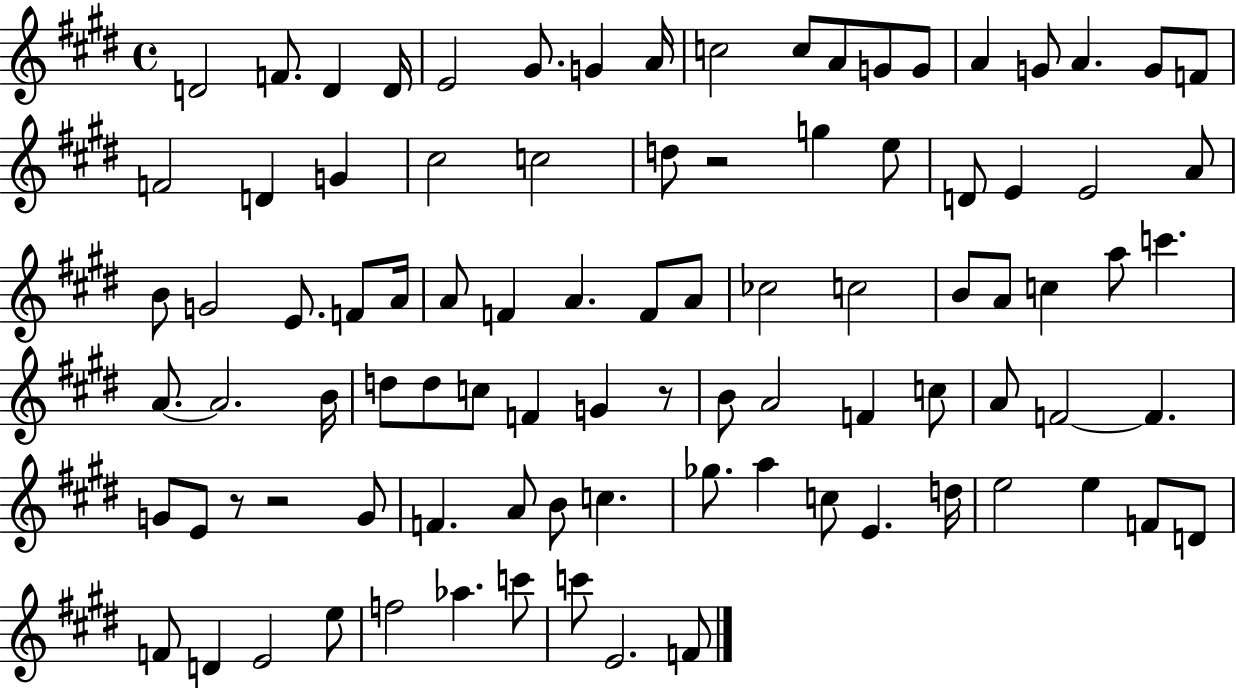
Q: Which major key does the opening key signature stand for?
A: E major